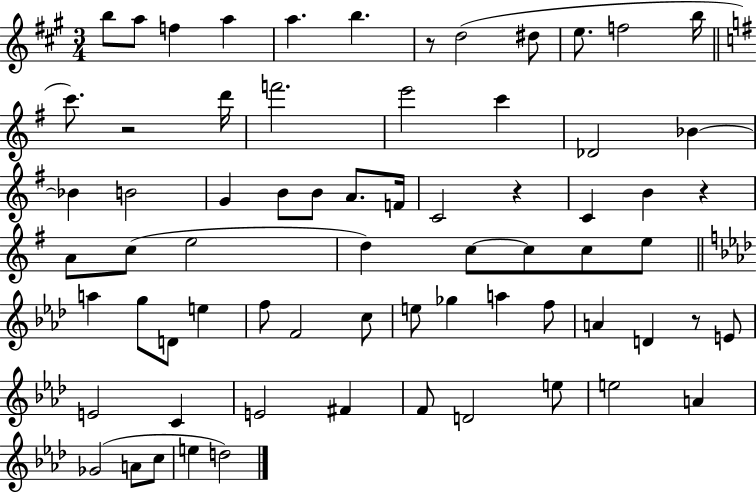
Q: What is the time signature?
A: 3/4